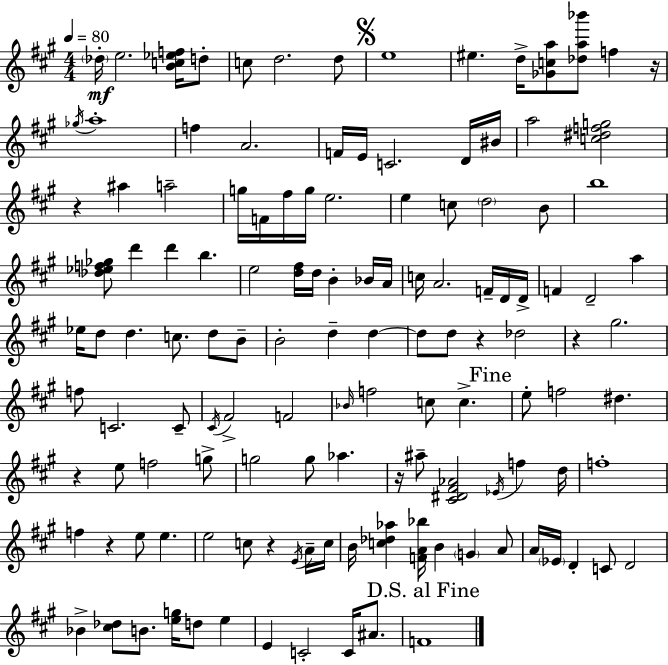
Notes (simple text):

Db5/s E5/h. [B4,C5,Eb5,F5]/s D5/e C5/e D5/h. D5/e E5/w E#5/q. D5/s [Gb4,C5,A5]/e [Db5,A5,Bb6]/e F5/q R/s {Gb5/s} A5/w F5/q A4/h. F4/s E4/s C4/h. D4/s B#4/s A5/h [C5,D#5,F5,G5]/h R/q A#5/q A5/h G5/s F4/s F#5/s G5/s E5/h. E5/q C5/e D5/h B4/e B5/w [Db5,Eb5,F5,Gb5]/e D6/q D6/q B5/q. E5/h [D5,F#5]/s D5/s B4/q Bb4/s A4/s C5/s A4/h. F4/s D4/s D4/s F4/q D4/h A5/q Eb5/s D5/e D5/q. C5/e. D5/e B4/e B4/h D5/q D5/q D5/e D5/e R/q Db5/h R/q G#5/h. F5/e C4/h. C4/e {C#4/s} F#4/h F4/h {Bb4/s} F5/h C5/e C5/q. E5/e F5/h D#5/q. R/q E5/e F5/h G5/e G5/h G5/e Ab5/q. R/s A#5/e [C#4,D#4,F#4,Ab4]/h {Eb4/s} F5/q D5/s F5/w F5/q R/q E5/e E5/q. E5/h C5/e R/q {E4/s} A4/s C5/s B4/s [C5,Db5,Ab5]/q [F4,A4,Bb5]/s B4/q G4/q A4/e A4/s Eb4/s D4/q C4/e D4/h Bb4/q [C#5,Db5]/e B4/e. [E5,G5]/s D5/e E5/q E4/q C4/h C4/s A#4/e. F4/w